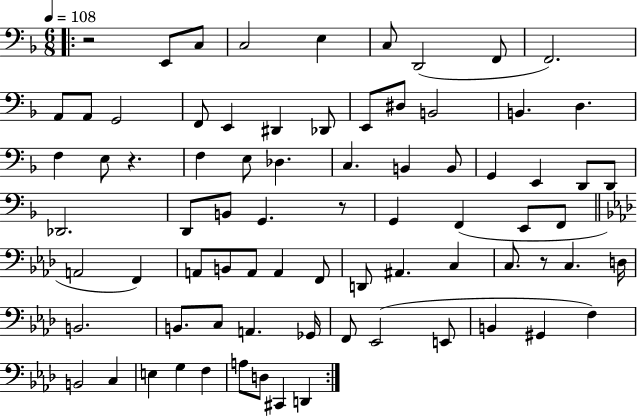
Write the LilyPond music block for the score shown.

{
  \clef bass
  \numericTimeSignature
  \time 6/8
  \key f \major
  \tempo 4 = 108
  \repeat volta 2 { \bar ".|:" r2 e,8 c8 | c2 e4 | c8 d,2( f,8 | f,2.) | \break a,8 a,8 g,2 | f,8 e,4 dis,4 des,8 | e,8 dis8 b,2 | b,4. d4. | \break f4 e8 r4. | f4 e8 des4. | c4. b,4 b,8 | g,4 e,4 d,8 d,8 | \break des,2. | d,8 b,8 g,4. r8 | g,4 f,4( e,8 f,8 | \bar "||" \break \key aes \major a,2 f,4) | a,8 b,8 a,8 a,4 f,8 | d,8 ais,4. c4 | c8. r8 c4. d16 | \break b,2. | b,8. c8 a,4. ges,16 | f,8 ees,2( e,8 | b,4 gis,4 f4) | \break b,2 c4 | e4 g4 f4 | a8 d8 cis,4 d,4 | }
}